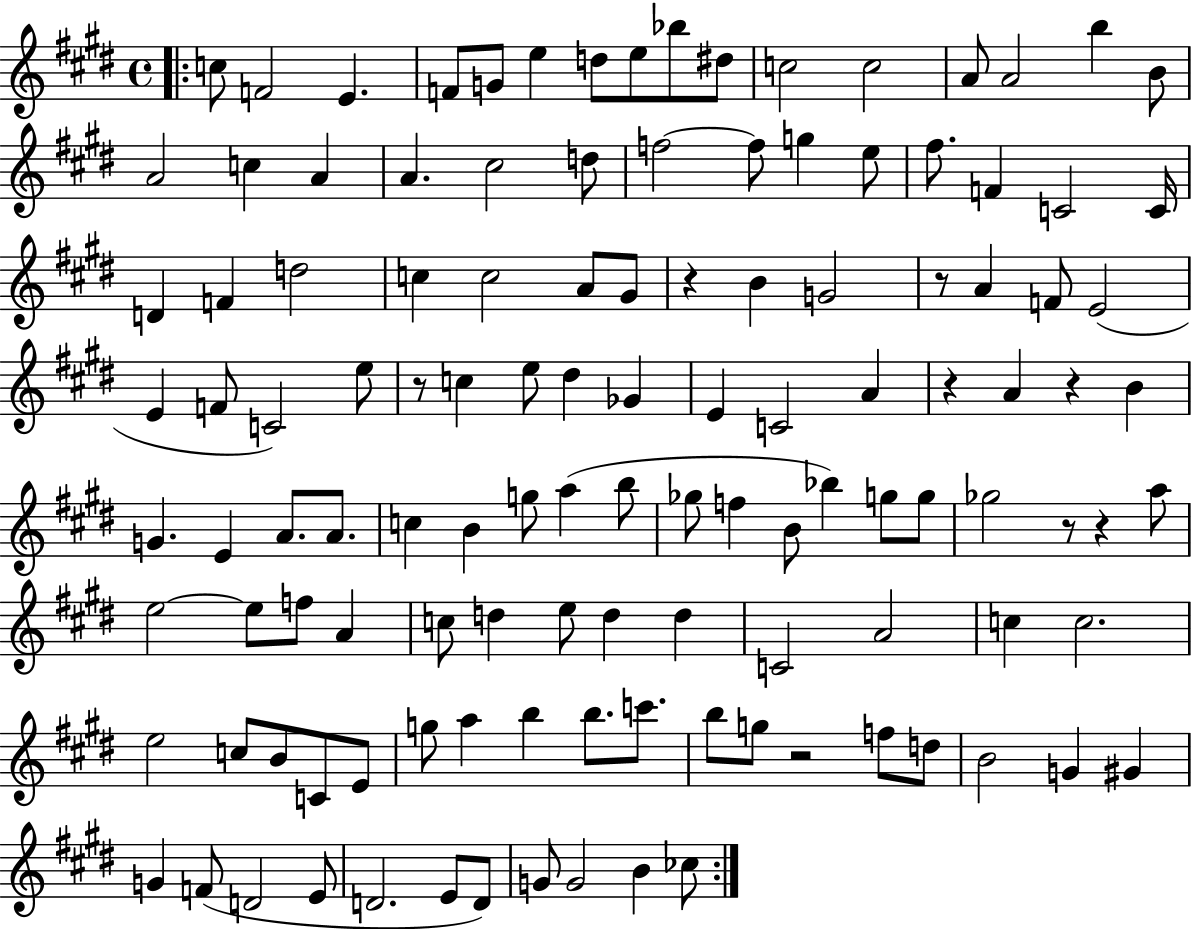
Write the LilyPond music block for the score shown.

{
  \clef treble
  \time 4/4
  \defaultTimeSignature
  \key e \major
  \repeat volta 2 { \bar ".|:" c''8 f'2 e'4. | f'8 g'8 e''4 d''8 e''8 bes''8 dis''8 | c''2 c''2 | a'8 a'2 b''4 b'8 | \break a'2 c''4 a'4 | a'4. cis''2 d''8 | f''2~ f''8 g''4 e''8 | fis''8. f'4 c'2 c'16 | \break d'4 f'4 d''2 | c''4 c''2 a'8 gis'8 | r4 b'4 g'2 | r8 a'4 f'8 e'2( | \break e'4 f'8 c'2) e''8 | r8 c''4 e''8 dis''4 ges'4 | e'4 c'2 a'4 | r4 a'4 r4 b'4 | \break g'4. e'4 a'8. a'8. | c''4 b'4 g''8 a''4( b''8 | ges''8 f''4 b'8 bes''4) g''8 g''8 | ges''2 r8 r4 a''8 | \break e''2~ e''8 f''8 a'4 | c''8 d''4 e''8 d''4 d''4 | c'2 a'2 | c''4 c''2. | \break e''2 c''8 b'8 c'8 e'8 | g''8 a''4 b''4 b''8. c'''8. | b''8 g''8 r2 f''8 d''8 | b'2 g'4 gis'4 | \break g'4 f'8( d'2 e'8 | d'2. e'8 d'8) | g'8 g'2 b'4 ces''8 | }
}